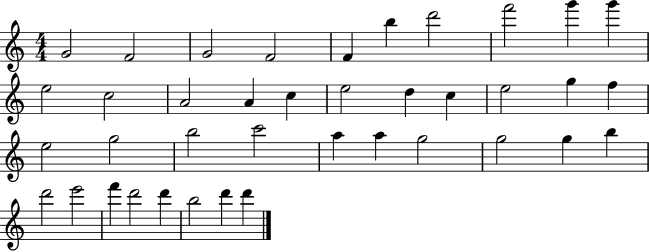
{
  \clef treble
  \numericTimeSignature
  \time 4/4
  \key c \major
  g'2 f'2 | g'2 f'2 | f'4 b''4 d'''2 | f'''2 g'''4 g'''4 | \break e''2 c''2 | a'2 a'4 c''4 | e''2 d''4 c''4 | e''2 g''4 f''4 | \break e''2 g''2 | b''2 c'''2 | a''4 a''4 g''2 | g''2 g''4 b''4 | \break d'''2 e'''2 | f'''4 d'''2 d'''4 | b''2 d'''4 d'''4 | \bar "|."
}